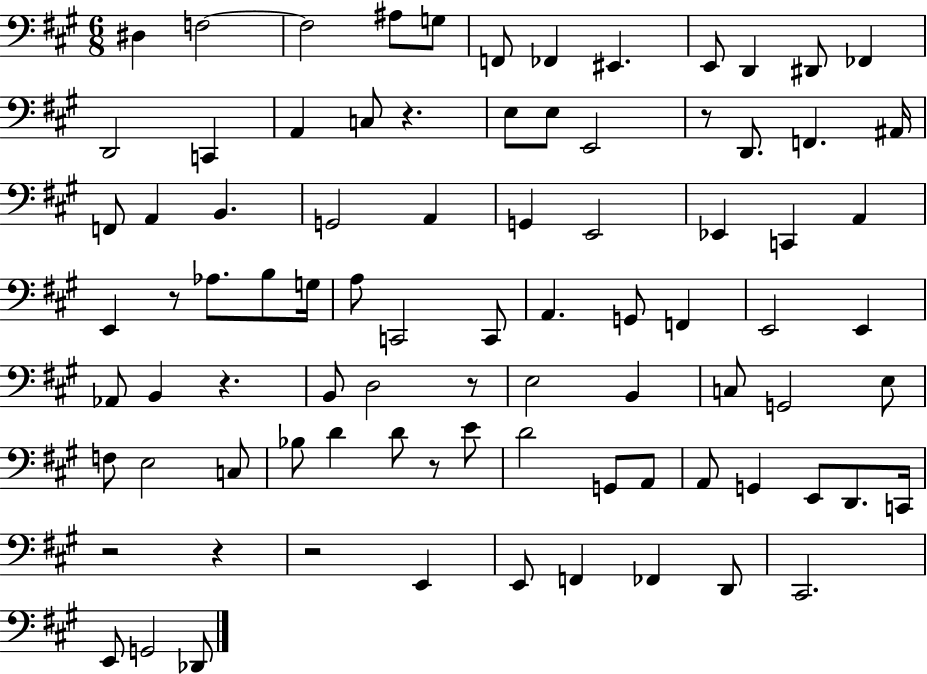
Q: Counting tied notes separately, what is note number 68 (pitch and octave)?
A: C2